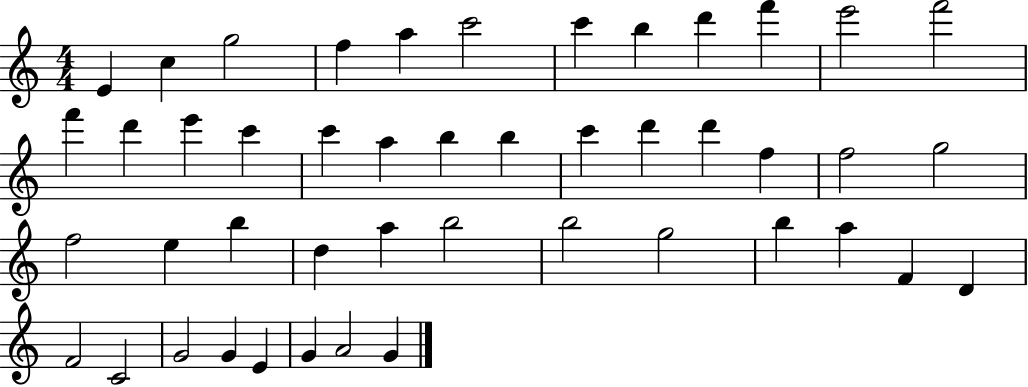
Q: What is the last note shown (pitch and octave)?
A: G4